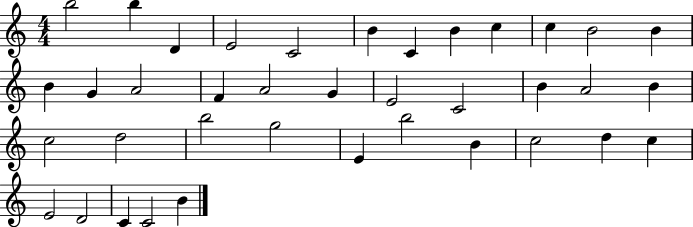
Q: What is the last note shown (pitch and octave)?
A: B4